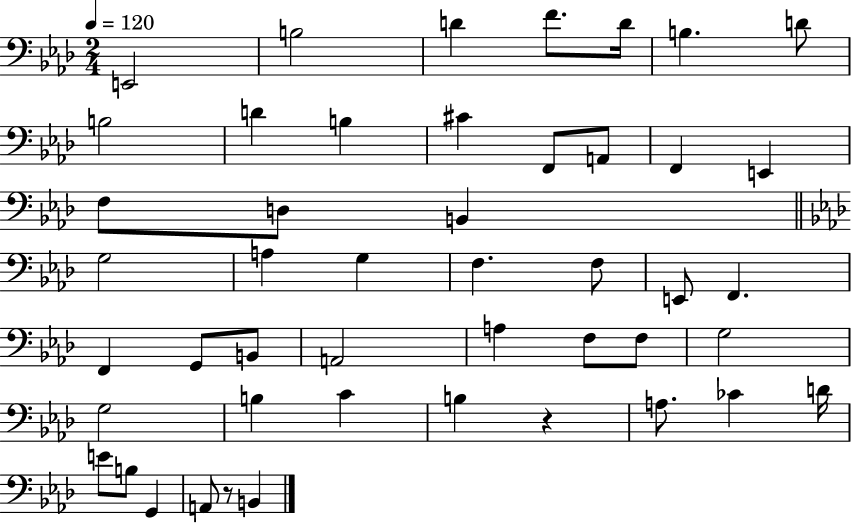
{
  \clef bass
  \numericTimeSignature
  \time 2/4
  \key aes \major
  \tempo 4 = 120
  e,2 | b2 | d'4 f'8. d'16 | b4. d'8 | \break b2 | d'4 b4 | cis'4 f,8 a,8 | f,4 e,4 | \break f8 d8 b,4 | \bar "||" \break \key f \minor g2 | a4 g4 | f4. f8 | e,8 f,4. | \break f,4 g,8 b,8 | a,2 | a4 f8 f8 | g2 | \break g2 | b4 c'4 | b4 r4 | a8. ces'4 d'16 | \break e'8 b8 g,4 | a,8 r8 b,4 | \bar "|."
}